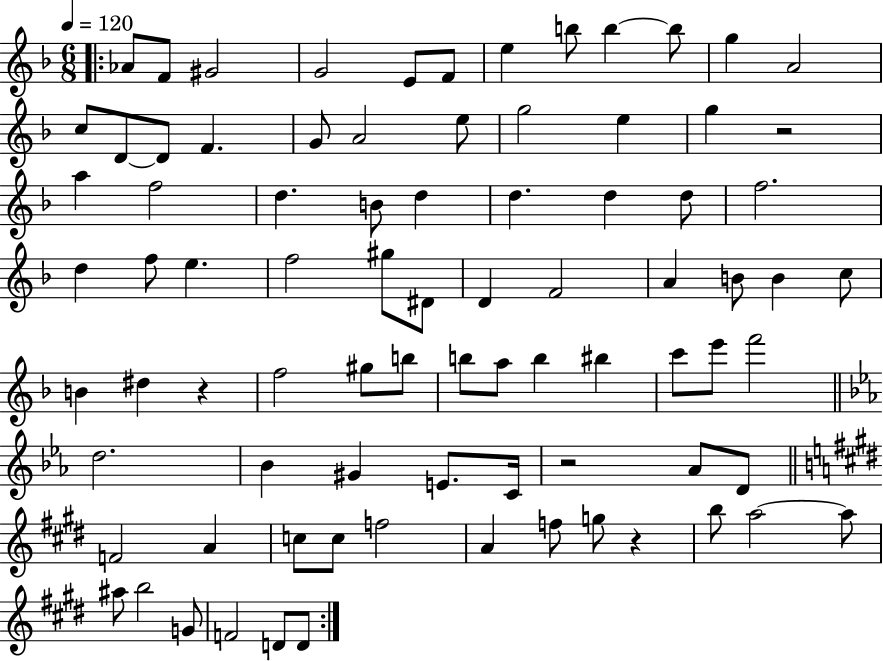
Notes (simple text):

Ab4/e F4/e G#4/h G4/h E4/e F4/e E5/q B5/e B5/q B5/e G5/q A4/h C5/e D4/e D4/e F4/q. G4/e A4/h E5/e G5/h E5/q G5/q R/h A5/q F5/h D5/q. B4/e D5/q D5/q. D5/q D5/e F5/h. D5/q F5/e E5/q. F5/h G#5/e D#4/e D4/q F4/h A4/q B4/e B4/q C5/e B4/q D#5/q R/q F5/h G#5/e B5/e B5/e A5/e B5/q B#5/q C6/e E6/e F6/h D5/h. Bb4/q G#4/q E4/e. C4/s R/h Ab4/e D4/e F4/h A4/q C5/e C5/e F5/h A4/q F5/e G5/e R/q B5/e A5/h A5/e A#5/e B5/h G4/e F4/h D4/e D4/e